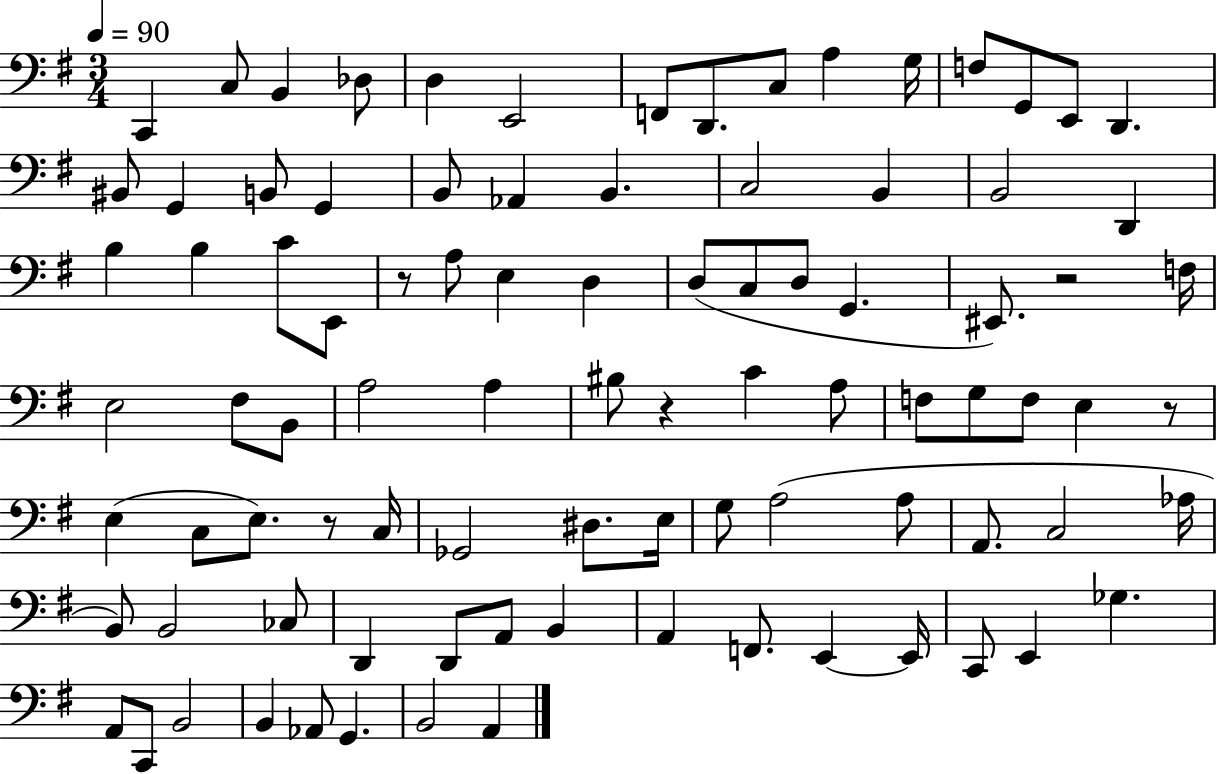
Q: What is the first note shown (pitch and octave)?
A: C2